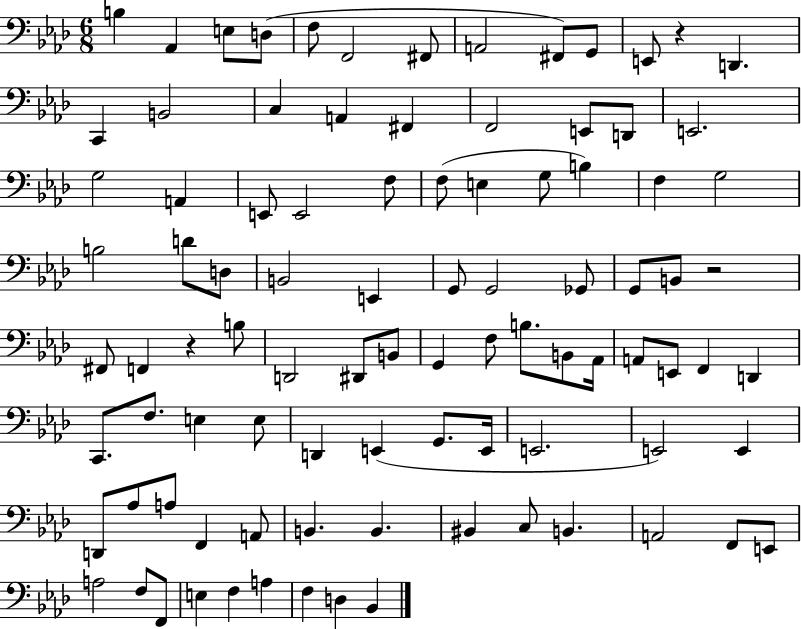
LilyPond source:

{
  \clef bass
  \numericTimeSignature
  \time 6/8
  \key aes \major
  b4 aes,4 e8 d8( | f8 f,2 fis,8 | a,2 fis,8) g,8 | e,8 r4 d,4. | \break c,4 b,2 | c4 a,4 fis,4 | f,2 e,8 d,8 | e,2. | \break g2 a,4 | e,8 e,2 f8 | f8( e4 g8 b4) | f4 g2 | \break b2 d'8 d8 | b,2 e,4 | g,8 g,2 ges,8 | g,8 b,8 r2 | \break fis,8 f,4 r4 b8 | d,2 dis,8 b,8 | g,4 f8 b8. b,8 aes,16 | a,8 e,8 f,4 d,4 | \break c,8. f8. e4 e8 | d,4 e,4( g,8. e,16 | e,2. | e,2) e,4 | \break d,8 aes8 a8 f,4 a,8 | b,4. b,4. | bis,4 c8 b,4. | a,2 f,8 e,8 | \break a2 f8 f,8 | e4 f4 a4 | f4 d4 bes,4 | \bar "|."
}